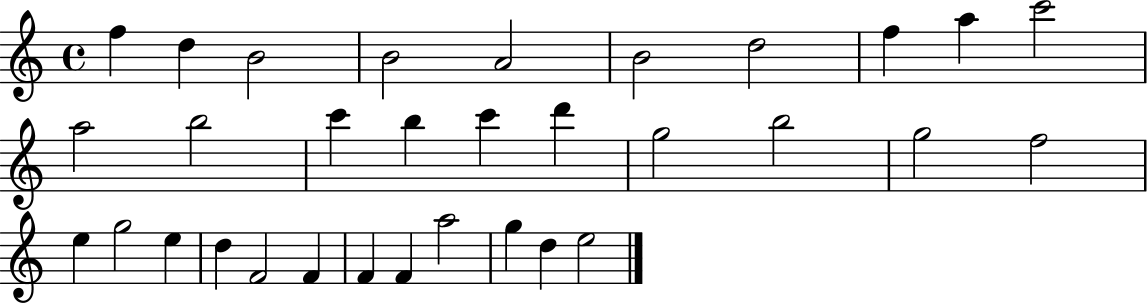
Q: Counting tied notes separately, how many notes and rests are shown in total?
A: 32